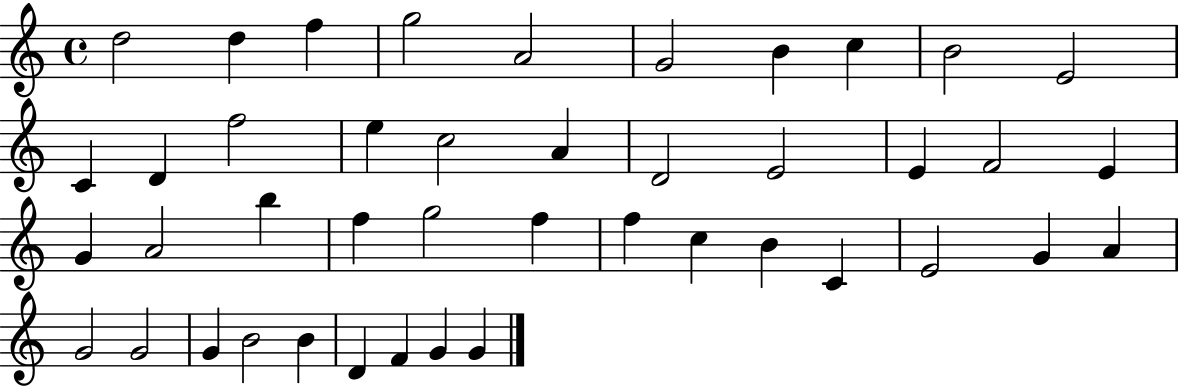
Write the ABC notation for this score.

X:1
T:
M:C
L:1/8
K:C
d4 d2 f2 | g4 A4 | G4 B2 c2 | B4 E4 |
C2 D2 f4 | e2 c4 A2 | D4 E4 | E2 F4 E2 |
G2 A4 b2 | f2 g4 f2 | f2 c2 B2 C2 | E4 G2 A2 |
G4 G4 | G2 B4 B2 | D2 F2 G2 G2 |]